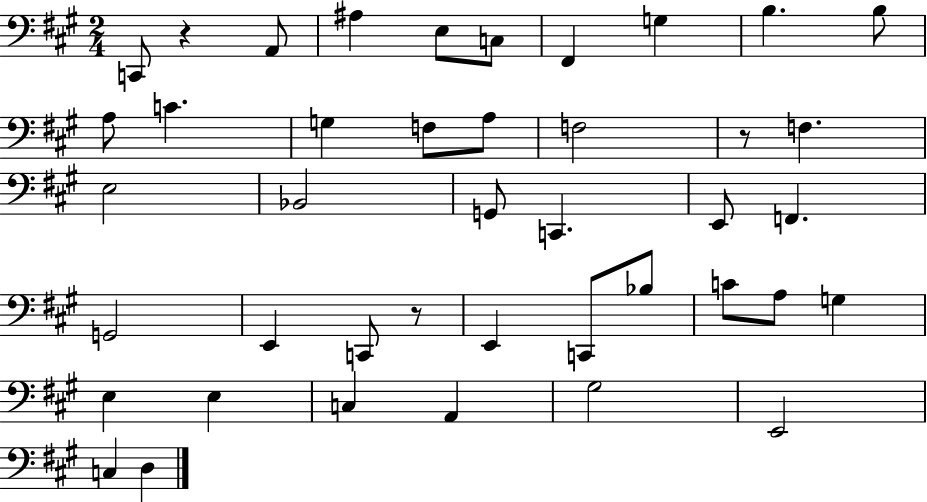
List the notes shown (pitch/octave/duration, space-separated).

C2/e R/q A2/e A#3/q E3/e C3/e F#2/q G3/q B3/q. B3/e A3/e C4/q. G3/q F3/e A3/e F3/h R/e F3/q. E3/h Bb2/h G2/e C2/q. E2/e F2/q. G2/h E2/q C2/e R/e E2/q C2/e Bb3/e C4/e A3/e G3/q E3/q E3/q C3/q A2/q G#3/h E2/h C3/q D3/q